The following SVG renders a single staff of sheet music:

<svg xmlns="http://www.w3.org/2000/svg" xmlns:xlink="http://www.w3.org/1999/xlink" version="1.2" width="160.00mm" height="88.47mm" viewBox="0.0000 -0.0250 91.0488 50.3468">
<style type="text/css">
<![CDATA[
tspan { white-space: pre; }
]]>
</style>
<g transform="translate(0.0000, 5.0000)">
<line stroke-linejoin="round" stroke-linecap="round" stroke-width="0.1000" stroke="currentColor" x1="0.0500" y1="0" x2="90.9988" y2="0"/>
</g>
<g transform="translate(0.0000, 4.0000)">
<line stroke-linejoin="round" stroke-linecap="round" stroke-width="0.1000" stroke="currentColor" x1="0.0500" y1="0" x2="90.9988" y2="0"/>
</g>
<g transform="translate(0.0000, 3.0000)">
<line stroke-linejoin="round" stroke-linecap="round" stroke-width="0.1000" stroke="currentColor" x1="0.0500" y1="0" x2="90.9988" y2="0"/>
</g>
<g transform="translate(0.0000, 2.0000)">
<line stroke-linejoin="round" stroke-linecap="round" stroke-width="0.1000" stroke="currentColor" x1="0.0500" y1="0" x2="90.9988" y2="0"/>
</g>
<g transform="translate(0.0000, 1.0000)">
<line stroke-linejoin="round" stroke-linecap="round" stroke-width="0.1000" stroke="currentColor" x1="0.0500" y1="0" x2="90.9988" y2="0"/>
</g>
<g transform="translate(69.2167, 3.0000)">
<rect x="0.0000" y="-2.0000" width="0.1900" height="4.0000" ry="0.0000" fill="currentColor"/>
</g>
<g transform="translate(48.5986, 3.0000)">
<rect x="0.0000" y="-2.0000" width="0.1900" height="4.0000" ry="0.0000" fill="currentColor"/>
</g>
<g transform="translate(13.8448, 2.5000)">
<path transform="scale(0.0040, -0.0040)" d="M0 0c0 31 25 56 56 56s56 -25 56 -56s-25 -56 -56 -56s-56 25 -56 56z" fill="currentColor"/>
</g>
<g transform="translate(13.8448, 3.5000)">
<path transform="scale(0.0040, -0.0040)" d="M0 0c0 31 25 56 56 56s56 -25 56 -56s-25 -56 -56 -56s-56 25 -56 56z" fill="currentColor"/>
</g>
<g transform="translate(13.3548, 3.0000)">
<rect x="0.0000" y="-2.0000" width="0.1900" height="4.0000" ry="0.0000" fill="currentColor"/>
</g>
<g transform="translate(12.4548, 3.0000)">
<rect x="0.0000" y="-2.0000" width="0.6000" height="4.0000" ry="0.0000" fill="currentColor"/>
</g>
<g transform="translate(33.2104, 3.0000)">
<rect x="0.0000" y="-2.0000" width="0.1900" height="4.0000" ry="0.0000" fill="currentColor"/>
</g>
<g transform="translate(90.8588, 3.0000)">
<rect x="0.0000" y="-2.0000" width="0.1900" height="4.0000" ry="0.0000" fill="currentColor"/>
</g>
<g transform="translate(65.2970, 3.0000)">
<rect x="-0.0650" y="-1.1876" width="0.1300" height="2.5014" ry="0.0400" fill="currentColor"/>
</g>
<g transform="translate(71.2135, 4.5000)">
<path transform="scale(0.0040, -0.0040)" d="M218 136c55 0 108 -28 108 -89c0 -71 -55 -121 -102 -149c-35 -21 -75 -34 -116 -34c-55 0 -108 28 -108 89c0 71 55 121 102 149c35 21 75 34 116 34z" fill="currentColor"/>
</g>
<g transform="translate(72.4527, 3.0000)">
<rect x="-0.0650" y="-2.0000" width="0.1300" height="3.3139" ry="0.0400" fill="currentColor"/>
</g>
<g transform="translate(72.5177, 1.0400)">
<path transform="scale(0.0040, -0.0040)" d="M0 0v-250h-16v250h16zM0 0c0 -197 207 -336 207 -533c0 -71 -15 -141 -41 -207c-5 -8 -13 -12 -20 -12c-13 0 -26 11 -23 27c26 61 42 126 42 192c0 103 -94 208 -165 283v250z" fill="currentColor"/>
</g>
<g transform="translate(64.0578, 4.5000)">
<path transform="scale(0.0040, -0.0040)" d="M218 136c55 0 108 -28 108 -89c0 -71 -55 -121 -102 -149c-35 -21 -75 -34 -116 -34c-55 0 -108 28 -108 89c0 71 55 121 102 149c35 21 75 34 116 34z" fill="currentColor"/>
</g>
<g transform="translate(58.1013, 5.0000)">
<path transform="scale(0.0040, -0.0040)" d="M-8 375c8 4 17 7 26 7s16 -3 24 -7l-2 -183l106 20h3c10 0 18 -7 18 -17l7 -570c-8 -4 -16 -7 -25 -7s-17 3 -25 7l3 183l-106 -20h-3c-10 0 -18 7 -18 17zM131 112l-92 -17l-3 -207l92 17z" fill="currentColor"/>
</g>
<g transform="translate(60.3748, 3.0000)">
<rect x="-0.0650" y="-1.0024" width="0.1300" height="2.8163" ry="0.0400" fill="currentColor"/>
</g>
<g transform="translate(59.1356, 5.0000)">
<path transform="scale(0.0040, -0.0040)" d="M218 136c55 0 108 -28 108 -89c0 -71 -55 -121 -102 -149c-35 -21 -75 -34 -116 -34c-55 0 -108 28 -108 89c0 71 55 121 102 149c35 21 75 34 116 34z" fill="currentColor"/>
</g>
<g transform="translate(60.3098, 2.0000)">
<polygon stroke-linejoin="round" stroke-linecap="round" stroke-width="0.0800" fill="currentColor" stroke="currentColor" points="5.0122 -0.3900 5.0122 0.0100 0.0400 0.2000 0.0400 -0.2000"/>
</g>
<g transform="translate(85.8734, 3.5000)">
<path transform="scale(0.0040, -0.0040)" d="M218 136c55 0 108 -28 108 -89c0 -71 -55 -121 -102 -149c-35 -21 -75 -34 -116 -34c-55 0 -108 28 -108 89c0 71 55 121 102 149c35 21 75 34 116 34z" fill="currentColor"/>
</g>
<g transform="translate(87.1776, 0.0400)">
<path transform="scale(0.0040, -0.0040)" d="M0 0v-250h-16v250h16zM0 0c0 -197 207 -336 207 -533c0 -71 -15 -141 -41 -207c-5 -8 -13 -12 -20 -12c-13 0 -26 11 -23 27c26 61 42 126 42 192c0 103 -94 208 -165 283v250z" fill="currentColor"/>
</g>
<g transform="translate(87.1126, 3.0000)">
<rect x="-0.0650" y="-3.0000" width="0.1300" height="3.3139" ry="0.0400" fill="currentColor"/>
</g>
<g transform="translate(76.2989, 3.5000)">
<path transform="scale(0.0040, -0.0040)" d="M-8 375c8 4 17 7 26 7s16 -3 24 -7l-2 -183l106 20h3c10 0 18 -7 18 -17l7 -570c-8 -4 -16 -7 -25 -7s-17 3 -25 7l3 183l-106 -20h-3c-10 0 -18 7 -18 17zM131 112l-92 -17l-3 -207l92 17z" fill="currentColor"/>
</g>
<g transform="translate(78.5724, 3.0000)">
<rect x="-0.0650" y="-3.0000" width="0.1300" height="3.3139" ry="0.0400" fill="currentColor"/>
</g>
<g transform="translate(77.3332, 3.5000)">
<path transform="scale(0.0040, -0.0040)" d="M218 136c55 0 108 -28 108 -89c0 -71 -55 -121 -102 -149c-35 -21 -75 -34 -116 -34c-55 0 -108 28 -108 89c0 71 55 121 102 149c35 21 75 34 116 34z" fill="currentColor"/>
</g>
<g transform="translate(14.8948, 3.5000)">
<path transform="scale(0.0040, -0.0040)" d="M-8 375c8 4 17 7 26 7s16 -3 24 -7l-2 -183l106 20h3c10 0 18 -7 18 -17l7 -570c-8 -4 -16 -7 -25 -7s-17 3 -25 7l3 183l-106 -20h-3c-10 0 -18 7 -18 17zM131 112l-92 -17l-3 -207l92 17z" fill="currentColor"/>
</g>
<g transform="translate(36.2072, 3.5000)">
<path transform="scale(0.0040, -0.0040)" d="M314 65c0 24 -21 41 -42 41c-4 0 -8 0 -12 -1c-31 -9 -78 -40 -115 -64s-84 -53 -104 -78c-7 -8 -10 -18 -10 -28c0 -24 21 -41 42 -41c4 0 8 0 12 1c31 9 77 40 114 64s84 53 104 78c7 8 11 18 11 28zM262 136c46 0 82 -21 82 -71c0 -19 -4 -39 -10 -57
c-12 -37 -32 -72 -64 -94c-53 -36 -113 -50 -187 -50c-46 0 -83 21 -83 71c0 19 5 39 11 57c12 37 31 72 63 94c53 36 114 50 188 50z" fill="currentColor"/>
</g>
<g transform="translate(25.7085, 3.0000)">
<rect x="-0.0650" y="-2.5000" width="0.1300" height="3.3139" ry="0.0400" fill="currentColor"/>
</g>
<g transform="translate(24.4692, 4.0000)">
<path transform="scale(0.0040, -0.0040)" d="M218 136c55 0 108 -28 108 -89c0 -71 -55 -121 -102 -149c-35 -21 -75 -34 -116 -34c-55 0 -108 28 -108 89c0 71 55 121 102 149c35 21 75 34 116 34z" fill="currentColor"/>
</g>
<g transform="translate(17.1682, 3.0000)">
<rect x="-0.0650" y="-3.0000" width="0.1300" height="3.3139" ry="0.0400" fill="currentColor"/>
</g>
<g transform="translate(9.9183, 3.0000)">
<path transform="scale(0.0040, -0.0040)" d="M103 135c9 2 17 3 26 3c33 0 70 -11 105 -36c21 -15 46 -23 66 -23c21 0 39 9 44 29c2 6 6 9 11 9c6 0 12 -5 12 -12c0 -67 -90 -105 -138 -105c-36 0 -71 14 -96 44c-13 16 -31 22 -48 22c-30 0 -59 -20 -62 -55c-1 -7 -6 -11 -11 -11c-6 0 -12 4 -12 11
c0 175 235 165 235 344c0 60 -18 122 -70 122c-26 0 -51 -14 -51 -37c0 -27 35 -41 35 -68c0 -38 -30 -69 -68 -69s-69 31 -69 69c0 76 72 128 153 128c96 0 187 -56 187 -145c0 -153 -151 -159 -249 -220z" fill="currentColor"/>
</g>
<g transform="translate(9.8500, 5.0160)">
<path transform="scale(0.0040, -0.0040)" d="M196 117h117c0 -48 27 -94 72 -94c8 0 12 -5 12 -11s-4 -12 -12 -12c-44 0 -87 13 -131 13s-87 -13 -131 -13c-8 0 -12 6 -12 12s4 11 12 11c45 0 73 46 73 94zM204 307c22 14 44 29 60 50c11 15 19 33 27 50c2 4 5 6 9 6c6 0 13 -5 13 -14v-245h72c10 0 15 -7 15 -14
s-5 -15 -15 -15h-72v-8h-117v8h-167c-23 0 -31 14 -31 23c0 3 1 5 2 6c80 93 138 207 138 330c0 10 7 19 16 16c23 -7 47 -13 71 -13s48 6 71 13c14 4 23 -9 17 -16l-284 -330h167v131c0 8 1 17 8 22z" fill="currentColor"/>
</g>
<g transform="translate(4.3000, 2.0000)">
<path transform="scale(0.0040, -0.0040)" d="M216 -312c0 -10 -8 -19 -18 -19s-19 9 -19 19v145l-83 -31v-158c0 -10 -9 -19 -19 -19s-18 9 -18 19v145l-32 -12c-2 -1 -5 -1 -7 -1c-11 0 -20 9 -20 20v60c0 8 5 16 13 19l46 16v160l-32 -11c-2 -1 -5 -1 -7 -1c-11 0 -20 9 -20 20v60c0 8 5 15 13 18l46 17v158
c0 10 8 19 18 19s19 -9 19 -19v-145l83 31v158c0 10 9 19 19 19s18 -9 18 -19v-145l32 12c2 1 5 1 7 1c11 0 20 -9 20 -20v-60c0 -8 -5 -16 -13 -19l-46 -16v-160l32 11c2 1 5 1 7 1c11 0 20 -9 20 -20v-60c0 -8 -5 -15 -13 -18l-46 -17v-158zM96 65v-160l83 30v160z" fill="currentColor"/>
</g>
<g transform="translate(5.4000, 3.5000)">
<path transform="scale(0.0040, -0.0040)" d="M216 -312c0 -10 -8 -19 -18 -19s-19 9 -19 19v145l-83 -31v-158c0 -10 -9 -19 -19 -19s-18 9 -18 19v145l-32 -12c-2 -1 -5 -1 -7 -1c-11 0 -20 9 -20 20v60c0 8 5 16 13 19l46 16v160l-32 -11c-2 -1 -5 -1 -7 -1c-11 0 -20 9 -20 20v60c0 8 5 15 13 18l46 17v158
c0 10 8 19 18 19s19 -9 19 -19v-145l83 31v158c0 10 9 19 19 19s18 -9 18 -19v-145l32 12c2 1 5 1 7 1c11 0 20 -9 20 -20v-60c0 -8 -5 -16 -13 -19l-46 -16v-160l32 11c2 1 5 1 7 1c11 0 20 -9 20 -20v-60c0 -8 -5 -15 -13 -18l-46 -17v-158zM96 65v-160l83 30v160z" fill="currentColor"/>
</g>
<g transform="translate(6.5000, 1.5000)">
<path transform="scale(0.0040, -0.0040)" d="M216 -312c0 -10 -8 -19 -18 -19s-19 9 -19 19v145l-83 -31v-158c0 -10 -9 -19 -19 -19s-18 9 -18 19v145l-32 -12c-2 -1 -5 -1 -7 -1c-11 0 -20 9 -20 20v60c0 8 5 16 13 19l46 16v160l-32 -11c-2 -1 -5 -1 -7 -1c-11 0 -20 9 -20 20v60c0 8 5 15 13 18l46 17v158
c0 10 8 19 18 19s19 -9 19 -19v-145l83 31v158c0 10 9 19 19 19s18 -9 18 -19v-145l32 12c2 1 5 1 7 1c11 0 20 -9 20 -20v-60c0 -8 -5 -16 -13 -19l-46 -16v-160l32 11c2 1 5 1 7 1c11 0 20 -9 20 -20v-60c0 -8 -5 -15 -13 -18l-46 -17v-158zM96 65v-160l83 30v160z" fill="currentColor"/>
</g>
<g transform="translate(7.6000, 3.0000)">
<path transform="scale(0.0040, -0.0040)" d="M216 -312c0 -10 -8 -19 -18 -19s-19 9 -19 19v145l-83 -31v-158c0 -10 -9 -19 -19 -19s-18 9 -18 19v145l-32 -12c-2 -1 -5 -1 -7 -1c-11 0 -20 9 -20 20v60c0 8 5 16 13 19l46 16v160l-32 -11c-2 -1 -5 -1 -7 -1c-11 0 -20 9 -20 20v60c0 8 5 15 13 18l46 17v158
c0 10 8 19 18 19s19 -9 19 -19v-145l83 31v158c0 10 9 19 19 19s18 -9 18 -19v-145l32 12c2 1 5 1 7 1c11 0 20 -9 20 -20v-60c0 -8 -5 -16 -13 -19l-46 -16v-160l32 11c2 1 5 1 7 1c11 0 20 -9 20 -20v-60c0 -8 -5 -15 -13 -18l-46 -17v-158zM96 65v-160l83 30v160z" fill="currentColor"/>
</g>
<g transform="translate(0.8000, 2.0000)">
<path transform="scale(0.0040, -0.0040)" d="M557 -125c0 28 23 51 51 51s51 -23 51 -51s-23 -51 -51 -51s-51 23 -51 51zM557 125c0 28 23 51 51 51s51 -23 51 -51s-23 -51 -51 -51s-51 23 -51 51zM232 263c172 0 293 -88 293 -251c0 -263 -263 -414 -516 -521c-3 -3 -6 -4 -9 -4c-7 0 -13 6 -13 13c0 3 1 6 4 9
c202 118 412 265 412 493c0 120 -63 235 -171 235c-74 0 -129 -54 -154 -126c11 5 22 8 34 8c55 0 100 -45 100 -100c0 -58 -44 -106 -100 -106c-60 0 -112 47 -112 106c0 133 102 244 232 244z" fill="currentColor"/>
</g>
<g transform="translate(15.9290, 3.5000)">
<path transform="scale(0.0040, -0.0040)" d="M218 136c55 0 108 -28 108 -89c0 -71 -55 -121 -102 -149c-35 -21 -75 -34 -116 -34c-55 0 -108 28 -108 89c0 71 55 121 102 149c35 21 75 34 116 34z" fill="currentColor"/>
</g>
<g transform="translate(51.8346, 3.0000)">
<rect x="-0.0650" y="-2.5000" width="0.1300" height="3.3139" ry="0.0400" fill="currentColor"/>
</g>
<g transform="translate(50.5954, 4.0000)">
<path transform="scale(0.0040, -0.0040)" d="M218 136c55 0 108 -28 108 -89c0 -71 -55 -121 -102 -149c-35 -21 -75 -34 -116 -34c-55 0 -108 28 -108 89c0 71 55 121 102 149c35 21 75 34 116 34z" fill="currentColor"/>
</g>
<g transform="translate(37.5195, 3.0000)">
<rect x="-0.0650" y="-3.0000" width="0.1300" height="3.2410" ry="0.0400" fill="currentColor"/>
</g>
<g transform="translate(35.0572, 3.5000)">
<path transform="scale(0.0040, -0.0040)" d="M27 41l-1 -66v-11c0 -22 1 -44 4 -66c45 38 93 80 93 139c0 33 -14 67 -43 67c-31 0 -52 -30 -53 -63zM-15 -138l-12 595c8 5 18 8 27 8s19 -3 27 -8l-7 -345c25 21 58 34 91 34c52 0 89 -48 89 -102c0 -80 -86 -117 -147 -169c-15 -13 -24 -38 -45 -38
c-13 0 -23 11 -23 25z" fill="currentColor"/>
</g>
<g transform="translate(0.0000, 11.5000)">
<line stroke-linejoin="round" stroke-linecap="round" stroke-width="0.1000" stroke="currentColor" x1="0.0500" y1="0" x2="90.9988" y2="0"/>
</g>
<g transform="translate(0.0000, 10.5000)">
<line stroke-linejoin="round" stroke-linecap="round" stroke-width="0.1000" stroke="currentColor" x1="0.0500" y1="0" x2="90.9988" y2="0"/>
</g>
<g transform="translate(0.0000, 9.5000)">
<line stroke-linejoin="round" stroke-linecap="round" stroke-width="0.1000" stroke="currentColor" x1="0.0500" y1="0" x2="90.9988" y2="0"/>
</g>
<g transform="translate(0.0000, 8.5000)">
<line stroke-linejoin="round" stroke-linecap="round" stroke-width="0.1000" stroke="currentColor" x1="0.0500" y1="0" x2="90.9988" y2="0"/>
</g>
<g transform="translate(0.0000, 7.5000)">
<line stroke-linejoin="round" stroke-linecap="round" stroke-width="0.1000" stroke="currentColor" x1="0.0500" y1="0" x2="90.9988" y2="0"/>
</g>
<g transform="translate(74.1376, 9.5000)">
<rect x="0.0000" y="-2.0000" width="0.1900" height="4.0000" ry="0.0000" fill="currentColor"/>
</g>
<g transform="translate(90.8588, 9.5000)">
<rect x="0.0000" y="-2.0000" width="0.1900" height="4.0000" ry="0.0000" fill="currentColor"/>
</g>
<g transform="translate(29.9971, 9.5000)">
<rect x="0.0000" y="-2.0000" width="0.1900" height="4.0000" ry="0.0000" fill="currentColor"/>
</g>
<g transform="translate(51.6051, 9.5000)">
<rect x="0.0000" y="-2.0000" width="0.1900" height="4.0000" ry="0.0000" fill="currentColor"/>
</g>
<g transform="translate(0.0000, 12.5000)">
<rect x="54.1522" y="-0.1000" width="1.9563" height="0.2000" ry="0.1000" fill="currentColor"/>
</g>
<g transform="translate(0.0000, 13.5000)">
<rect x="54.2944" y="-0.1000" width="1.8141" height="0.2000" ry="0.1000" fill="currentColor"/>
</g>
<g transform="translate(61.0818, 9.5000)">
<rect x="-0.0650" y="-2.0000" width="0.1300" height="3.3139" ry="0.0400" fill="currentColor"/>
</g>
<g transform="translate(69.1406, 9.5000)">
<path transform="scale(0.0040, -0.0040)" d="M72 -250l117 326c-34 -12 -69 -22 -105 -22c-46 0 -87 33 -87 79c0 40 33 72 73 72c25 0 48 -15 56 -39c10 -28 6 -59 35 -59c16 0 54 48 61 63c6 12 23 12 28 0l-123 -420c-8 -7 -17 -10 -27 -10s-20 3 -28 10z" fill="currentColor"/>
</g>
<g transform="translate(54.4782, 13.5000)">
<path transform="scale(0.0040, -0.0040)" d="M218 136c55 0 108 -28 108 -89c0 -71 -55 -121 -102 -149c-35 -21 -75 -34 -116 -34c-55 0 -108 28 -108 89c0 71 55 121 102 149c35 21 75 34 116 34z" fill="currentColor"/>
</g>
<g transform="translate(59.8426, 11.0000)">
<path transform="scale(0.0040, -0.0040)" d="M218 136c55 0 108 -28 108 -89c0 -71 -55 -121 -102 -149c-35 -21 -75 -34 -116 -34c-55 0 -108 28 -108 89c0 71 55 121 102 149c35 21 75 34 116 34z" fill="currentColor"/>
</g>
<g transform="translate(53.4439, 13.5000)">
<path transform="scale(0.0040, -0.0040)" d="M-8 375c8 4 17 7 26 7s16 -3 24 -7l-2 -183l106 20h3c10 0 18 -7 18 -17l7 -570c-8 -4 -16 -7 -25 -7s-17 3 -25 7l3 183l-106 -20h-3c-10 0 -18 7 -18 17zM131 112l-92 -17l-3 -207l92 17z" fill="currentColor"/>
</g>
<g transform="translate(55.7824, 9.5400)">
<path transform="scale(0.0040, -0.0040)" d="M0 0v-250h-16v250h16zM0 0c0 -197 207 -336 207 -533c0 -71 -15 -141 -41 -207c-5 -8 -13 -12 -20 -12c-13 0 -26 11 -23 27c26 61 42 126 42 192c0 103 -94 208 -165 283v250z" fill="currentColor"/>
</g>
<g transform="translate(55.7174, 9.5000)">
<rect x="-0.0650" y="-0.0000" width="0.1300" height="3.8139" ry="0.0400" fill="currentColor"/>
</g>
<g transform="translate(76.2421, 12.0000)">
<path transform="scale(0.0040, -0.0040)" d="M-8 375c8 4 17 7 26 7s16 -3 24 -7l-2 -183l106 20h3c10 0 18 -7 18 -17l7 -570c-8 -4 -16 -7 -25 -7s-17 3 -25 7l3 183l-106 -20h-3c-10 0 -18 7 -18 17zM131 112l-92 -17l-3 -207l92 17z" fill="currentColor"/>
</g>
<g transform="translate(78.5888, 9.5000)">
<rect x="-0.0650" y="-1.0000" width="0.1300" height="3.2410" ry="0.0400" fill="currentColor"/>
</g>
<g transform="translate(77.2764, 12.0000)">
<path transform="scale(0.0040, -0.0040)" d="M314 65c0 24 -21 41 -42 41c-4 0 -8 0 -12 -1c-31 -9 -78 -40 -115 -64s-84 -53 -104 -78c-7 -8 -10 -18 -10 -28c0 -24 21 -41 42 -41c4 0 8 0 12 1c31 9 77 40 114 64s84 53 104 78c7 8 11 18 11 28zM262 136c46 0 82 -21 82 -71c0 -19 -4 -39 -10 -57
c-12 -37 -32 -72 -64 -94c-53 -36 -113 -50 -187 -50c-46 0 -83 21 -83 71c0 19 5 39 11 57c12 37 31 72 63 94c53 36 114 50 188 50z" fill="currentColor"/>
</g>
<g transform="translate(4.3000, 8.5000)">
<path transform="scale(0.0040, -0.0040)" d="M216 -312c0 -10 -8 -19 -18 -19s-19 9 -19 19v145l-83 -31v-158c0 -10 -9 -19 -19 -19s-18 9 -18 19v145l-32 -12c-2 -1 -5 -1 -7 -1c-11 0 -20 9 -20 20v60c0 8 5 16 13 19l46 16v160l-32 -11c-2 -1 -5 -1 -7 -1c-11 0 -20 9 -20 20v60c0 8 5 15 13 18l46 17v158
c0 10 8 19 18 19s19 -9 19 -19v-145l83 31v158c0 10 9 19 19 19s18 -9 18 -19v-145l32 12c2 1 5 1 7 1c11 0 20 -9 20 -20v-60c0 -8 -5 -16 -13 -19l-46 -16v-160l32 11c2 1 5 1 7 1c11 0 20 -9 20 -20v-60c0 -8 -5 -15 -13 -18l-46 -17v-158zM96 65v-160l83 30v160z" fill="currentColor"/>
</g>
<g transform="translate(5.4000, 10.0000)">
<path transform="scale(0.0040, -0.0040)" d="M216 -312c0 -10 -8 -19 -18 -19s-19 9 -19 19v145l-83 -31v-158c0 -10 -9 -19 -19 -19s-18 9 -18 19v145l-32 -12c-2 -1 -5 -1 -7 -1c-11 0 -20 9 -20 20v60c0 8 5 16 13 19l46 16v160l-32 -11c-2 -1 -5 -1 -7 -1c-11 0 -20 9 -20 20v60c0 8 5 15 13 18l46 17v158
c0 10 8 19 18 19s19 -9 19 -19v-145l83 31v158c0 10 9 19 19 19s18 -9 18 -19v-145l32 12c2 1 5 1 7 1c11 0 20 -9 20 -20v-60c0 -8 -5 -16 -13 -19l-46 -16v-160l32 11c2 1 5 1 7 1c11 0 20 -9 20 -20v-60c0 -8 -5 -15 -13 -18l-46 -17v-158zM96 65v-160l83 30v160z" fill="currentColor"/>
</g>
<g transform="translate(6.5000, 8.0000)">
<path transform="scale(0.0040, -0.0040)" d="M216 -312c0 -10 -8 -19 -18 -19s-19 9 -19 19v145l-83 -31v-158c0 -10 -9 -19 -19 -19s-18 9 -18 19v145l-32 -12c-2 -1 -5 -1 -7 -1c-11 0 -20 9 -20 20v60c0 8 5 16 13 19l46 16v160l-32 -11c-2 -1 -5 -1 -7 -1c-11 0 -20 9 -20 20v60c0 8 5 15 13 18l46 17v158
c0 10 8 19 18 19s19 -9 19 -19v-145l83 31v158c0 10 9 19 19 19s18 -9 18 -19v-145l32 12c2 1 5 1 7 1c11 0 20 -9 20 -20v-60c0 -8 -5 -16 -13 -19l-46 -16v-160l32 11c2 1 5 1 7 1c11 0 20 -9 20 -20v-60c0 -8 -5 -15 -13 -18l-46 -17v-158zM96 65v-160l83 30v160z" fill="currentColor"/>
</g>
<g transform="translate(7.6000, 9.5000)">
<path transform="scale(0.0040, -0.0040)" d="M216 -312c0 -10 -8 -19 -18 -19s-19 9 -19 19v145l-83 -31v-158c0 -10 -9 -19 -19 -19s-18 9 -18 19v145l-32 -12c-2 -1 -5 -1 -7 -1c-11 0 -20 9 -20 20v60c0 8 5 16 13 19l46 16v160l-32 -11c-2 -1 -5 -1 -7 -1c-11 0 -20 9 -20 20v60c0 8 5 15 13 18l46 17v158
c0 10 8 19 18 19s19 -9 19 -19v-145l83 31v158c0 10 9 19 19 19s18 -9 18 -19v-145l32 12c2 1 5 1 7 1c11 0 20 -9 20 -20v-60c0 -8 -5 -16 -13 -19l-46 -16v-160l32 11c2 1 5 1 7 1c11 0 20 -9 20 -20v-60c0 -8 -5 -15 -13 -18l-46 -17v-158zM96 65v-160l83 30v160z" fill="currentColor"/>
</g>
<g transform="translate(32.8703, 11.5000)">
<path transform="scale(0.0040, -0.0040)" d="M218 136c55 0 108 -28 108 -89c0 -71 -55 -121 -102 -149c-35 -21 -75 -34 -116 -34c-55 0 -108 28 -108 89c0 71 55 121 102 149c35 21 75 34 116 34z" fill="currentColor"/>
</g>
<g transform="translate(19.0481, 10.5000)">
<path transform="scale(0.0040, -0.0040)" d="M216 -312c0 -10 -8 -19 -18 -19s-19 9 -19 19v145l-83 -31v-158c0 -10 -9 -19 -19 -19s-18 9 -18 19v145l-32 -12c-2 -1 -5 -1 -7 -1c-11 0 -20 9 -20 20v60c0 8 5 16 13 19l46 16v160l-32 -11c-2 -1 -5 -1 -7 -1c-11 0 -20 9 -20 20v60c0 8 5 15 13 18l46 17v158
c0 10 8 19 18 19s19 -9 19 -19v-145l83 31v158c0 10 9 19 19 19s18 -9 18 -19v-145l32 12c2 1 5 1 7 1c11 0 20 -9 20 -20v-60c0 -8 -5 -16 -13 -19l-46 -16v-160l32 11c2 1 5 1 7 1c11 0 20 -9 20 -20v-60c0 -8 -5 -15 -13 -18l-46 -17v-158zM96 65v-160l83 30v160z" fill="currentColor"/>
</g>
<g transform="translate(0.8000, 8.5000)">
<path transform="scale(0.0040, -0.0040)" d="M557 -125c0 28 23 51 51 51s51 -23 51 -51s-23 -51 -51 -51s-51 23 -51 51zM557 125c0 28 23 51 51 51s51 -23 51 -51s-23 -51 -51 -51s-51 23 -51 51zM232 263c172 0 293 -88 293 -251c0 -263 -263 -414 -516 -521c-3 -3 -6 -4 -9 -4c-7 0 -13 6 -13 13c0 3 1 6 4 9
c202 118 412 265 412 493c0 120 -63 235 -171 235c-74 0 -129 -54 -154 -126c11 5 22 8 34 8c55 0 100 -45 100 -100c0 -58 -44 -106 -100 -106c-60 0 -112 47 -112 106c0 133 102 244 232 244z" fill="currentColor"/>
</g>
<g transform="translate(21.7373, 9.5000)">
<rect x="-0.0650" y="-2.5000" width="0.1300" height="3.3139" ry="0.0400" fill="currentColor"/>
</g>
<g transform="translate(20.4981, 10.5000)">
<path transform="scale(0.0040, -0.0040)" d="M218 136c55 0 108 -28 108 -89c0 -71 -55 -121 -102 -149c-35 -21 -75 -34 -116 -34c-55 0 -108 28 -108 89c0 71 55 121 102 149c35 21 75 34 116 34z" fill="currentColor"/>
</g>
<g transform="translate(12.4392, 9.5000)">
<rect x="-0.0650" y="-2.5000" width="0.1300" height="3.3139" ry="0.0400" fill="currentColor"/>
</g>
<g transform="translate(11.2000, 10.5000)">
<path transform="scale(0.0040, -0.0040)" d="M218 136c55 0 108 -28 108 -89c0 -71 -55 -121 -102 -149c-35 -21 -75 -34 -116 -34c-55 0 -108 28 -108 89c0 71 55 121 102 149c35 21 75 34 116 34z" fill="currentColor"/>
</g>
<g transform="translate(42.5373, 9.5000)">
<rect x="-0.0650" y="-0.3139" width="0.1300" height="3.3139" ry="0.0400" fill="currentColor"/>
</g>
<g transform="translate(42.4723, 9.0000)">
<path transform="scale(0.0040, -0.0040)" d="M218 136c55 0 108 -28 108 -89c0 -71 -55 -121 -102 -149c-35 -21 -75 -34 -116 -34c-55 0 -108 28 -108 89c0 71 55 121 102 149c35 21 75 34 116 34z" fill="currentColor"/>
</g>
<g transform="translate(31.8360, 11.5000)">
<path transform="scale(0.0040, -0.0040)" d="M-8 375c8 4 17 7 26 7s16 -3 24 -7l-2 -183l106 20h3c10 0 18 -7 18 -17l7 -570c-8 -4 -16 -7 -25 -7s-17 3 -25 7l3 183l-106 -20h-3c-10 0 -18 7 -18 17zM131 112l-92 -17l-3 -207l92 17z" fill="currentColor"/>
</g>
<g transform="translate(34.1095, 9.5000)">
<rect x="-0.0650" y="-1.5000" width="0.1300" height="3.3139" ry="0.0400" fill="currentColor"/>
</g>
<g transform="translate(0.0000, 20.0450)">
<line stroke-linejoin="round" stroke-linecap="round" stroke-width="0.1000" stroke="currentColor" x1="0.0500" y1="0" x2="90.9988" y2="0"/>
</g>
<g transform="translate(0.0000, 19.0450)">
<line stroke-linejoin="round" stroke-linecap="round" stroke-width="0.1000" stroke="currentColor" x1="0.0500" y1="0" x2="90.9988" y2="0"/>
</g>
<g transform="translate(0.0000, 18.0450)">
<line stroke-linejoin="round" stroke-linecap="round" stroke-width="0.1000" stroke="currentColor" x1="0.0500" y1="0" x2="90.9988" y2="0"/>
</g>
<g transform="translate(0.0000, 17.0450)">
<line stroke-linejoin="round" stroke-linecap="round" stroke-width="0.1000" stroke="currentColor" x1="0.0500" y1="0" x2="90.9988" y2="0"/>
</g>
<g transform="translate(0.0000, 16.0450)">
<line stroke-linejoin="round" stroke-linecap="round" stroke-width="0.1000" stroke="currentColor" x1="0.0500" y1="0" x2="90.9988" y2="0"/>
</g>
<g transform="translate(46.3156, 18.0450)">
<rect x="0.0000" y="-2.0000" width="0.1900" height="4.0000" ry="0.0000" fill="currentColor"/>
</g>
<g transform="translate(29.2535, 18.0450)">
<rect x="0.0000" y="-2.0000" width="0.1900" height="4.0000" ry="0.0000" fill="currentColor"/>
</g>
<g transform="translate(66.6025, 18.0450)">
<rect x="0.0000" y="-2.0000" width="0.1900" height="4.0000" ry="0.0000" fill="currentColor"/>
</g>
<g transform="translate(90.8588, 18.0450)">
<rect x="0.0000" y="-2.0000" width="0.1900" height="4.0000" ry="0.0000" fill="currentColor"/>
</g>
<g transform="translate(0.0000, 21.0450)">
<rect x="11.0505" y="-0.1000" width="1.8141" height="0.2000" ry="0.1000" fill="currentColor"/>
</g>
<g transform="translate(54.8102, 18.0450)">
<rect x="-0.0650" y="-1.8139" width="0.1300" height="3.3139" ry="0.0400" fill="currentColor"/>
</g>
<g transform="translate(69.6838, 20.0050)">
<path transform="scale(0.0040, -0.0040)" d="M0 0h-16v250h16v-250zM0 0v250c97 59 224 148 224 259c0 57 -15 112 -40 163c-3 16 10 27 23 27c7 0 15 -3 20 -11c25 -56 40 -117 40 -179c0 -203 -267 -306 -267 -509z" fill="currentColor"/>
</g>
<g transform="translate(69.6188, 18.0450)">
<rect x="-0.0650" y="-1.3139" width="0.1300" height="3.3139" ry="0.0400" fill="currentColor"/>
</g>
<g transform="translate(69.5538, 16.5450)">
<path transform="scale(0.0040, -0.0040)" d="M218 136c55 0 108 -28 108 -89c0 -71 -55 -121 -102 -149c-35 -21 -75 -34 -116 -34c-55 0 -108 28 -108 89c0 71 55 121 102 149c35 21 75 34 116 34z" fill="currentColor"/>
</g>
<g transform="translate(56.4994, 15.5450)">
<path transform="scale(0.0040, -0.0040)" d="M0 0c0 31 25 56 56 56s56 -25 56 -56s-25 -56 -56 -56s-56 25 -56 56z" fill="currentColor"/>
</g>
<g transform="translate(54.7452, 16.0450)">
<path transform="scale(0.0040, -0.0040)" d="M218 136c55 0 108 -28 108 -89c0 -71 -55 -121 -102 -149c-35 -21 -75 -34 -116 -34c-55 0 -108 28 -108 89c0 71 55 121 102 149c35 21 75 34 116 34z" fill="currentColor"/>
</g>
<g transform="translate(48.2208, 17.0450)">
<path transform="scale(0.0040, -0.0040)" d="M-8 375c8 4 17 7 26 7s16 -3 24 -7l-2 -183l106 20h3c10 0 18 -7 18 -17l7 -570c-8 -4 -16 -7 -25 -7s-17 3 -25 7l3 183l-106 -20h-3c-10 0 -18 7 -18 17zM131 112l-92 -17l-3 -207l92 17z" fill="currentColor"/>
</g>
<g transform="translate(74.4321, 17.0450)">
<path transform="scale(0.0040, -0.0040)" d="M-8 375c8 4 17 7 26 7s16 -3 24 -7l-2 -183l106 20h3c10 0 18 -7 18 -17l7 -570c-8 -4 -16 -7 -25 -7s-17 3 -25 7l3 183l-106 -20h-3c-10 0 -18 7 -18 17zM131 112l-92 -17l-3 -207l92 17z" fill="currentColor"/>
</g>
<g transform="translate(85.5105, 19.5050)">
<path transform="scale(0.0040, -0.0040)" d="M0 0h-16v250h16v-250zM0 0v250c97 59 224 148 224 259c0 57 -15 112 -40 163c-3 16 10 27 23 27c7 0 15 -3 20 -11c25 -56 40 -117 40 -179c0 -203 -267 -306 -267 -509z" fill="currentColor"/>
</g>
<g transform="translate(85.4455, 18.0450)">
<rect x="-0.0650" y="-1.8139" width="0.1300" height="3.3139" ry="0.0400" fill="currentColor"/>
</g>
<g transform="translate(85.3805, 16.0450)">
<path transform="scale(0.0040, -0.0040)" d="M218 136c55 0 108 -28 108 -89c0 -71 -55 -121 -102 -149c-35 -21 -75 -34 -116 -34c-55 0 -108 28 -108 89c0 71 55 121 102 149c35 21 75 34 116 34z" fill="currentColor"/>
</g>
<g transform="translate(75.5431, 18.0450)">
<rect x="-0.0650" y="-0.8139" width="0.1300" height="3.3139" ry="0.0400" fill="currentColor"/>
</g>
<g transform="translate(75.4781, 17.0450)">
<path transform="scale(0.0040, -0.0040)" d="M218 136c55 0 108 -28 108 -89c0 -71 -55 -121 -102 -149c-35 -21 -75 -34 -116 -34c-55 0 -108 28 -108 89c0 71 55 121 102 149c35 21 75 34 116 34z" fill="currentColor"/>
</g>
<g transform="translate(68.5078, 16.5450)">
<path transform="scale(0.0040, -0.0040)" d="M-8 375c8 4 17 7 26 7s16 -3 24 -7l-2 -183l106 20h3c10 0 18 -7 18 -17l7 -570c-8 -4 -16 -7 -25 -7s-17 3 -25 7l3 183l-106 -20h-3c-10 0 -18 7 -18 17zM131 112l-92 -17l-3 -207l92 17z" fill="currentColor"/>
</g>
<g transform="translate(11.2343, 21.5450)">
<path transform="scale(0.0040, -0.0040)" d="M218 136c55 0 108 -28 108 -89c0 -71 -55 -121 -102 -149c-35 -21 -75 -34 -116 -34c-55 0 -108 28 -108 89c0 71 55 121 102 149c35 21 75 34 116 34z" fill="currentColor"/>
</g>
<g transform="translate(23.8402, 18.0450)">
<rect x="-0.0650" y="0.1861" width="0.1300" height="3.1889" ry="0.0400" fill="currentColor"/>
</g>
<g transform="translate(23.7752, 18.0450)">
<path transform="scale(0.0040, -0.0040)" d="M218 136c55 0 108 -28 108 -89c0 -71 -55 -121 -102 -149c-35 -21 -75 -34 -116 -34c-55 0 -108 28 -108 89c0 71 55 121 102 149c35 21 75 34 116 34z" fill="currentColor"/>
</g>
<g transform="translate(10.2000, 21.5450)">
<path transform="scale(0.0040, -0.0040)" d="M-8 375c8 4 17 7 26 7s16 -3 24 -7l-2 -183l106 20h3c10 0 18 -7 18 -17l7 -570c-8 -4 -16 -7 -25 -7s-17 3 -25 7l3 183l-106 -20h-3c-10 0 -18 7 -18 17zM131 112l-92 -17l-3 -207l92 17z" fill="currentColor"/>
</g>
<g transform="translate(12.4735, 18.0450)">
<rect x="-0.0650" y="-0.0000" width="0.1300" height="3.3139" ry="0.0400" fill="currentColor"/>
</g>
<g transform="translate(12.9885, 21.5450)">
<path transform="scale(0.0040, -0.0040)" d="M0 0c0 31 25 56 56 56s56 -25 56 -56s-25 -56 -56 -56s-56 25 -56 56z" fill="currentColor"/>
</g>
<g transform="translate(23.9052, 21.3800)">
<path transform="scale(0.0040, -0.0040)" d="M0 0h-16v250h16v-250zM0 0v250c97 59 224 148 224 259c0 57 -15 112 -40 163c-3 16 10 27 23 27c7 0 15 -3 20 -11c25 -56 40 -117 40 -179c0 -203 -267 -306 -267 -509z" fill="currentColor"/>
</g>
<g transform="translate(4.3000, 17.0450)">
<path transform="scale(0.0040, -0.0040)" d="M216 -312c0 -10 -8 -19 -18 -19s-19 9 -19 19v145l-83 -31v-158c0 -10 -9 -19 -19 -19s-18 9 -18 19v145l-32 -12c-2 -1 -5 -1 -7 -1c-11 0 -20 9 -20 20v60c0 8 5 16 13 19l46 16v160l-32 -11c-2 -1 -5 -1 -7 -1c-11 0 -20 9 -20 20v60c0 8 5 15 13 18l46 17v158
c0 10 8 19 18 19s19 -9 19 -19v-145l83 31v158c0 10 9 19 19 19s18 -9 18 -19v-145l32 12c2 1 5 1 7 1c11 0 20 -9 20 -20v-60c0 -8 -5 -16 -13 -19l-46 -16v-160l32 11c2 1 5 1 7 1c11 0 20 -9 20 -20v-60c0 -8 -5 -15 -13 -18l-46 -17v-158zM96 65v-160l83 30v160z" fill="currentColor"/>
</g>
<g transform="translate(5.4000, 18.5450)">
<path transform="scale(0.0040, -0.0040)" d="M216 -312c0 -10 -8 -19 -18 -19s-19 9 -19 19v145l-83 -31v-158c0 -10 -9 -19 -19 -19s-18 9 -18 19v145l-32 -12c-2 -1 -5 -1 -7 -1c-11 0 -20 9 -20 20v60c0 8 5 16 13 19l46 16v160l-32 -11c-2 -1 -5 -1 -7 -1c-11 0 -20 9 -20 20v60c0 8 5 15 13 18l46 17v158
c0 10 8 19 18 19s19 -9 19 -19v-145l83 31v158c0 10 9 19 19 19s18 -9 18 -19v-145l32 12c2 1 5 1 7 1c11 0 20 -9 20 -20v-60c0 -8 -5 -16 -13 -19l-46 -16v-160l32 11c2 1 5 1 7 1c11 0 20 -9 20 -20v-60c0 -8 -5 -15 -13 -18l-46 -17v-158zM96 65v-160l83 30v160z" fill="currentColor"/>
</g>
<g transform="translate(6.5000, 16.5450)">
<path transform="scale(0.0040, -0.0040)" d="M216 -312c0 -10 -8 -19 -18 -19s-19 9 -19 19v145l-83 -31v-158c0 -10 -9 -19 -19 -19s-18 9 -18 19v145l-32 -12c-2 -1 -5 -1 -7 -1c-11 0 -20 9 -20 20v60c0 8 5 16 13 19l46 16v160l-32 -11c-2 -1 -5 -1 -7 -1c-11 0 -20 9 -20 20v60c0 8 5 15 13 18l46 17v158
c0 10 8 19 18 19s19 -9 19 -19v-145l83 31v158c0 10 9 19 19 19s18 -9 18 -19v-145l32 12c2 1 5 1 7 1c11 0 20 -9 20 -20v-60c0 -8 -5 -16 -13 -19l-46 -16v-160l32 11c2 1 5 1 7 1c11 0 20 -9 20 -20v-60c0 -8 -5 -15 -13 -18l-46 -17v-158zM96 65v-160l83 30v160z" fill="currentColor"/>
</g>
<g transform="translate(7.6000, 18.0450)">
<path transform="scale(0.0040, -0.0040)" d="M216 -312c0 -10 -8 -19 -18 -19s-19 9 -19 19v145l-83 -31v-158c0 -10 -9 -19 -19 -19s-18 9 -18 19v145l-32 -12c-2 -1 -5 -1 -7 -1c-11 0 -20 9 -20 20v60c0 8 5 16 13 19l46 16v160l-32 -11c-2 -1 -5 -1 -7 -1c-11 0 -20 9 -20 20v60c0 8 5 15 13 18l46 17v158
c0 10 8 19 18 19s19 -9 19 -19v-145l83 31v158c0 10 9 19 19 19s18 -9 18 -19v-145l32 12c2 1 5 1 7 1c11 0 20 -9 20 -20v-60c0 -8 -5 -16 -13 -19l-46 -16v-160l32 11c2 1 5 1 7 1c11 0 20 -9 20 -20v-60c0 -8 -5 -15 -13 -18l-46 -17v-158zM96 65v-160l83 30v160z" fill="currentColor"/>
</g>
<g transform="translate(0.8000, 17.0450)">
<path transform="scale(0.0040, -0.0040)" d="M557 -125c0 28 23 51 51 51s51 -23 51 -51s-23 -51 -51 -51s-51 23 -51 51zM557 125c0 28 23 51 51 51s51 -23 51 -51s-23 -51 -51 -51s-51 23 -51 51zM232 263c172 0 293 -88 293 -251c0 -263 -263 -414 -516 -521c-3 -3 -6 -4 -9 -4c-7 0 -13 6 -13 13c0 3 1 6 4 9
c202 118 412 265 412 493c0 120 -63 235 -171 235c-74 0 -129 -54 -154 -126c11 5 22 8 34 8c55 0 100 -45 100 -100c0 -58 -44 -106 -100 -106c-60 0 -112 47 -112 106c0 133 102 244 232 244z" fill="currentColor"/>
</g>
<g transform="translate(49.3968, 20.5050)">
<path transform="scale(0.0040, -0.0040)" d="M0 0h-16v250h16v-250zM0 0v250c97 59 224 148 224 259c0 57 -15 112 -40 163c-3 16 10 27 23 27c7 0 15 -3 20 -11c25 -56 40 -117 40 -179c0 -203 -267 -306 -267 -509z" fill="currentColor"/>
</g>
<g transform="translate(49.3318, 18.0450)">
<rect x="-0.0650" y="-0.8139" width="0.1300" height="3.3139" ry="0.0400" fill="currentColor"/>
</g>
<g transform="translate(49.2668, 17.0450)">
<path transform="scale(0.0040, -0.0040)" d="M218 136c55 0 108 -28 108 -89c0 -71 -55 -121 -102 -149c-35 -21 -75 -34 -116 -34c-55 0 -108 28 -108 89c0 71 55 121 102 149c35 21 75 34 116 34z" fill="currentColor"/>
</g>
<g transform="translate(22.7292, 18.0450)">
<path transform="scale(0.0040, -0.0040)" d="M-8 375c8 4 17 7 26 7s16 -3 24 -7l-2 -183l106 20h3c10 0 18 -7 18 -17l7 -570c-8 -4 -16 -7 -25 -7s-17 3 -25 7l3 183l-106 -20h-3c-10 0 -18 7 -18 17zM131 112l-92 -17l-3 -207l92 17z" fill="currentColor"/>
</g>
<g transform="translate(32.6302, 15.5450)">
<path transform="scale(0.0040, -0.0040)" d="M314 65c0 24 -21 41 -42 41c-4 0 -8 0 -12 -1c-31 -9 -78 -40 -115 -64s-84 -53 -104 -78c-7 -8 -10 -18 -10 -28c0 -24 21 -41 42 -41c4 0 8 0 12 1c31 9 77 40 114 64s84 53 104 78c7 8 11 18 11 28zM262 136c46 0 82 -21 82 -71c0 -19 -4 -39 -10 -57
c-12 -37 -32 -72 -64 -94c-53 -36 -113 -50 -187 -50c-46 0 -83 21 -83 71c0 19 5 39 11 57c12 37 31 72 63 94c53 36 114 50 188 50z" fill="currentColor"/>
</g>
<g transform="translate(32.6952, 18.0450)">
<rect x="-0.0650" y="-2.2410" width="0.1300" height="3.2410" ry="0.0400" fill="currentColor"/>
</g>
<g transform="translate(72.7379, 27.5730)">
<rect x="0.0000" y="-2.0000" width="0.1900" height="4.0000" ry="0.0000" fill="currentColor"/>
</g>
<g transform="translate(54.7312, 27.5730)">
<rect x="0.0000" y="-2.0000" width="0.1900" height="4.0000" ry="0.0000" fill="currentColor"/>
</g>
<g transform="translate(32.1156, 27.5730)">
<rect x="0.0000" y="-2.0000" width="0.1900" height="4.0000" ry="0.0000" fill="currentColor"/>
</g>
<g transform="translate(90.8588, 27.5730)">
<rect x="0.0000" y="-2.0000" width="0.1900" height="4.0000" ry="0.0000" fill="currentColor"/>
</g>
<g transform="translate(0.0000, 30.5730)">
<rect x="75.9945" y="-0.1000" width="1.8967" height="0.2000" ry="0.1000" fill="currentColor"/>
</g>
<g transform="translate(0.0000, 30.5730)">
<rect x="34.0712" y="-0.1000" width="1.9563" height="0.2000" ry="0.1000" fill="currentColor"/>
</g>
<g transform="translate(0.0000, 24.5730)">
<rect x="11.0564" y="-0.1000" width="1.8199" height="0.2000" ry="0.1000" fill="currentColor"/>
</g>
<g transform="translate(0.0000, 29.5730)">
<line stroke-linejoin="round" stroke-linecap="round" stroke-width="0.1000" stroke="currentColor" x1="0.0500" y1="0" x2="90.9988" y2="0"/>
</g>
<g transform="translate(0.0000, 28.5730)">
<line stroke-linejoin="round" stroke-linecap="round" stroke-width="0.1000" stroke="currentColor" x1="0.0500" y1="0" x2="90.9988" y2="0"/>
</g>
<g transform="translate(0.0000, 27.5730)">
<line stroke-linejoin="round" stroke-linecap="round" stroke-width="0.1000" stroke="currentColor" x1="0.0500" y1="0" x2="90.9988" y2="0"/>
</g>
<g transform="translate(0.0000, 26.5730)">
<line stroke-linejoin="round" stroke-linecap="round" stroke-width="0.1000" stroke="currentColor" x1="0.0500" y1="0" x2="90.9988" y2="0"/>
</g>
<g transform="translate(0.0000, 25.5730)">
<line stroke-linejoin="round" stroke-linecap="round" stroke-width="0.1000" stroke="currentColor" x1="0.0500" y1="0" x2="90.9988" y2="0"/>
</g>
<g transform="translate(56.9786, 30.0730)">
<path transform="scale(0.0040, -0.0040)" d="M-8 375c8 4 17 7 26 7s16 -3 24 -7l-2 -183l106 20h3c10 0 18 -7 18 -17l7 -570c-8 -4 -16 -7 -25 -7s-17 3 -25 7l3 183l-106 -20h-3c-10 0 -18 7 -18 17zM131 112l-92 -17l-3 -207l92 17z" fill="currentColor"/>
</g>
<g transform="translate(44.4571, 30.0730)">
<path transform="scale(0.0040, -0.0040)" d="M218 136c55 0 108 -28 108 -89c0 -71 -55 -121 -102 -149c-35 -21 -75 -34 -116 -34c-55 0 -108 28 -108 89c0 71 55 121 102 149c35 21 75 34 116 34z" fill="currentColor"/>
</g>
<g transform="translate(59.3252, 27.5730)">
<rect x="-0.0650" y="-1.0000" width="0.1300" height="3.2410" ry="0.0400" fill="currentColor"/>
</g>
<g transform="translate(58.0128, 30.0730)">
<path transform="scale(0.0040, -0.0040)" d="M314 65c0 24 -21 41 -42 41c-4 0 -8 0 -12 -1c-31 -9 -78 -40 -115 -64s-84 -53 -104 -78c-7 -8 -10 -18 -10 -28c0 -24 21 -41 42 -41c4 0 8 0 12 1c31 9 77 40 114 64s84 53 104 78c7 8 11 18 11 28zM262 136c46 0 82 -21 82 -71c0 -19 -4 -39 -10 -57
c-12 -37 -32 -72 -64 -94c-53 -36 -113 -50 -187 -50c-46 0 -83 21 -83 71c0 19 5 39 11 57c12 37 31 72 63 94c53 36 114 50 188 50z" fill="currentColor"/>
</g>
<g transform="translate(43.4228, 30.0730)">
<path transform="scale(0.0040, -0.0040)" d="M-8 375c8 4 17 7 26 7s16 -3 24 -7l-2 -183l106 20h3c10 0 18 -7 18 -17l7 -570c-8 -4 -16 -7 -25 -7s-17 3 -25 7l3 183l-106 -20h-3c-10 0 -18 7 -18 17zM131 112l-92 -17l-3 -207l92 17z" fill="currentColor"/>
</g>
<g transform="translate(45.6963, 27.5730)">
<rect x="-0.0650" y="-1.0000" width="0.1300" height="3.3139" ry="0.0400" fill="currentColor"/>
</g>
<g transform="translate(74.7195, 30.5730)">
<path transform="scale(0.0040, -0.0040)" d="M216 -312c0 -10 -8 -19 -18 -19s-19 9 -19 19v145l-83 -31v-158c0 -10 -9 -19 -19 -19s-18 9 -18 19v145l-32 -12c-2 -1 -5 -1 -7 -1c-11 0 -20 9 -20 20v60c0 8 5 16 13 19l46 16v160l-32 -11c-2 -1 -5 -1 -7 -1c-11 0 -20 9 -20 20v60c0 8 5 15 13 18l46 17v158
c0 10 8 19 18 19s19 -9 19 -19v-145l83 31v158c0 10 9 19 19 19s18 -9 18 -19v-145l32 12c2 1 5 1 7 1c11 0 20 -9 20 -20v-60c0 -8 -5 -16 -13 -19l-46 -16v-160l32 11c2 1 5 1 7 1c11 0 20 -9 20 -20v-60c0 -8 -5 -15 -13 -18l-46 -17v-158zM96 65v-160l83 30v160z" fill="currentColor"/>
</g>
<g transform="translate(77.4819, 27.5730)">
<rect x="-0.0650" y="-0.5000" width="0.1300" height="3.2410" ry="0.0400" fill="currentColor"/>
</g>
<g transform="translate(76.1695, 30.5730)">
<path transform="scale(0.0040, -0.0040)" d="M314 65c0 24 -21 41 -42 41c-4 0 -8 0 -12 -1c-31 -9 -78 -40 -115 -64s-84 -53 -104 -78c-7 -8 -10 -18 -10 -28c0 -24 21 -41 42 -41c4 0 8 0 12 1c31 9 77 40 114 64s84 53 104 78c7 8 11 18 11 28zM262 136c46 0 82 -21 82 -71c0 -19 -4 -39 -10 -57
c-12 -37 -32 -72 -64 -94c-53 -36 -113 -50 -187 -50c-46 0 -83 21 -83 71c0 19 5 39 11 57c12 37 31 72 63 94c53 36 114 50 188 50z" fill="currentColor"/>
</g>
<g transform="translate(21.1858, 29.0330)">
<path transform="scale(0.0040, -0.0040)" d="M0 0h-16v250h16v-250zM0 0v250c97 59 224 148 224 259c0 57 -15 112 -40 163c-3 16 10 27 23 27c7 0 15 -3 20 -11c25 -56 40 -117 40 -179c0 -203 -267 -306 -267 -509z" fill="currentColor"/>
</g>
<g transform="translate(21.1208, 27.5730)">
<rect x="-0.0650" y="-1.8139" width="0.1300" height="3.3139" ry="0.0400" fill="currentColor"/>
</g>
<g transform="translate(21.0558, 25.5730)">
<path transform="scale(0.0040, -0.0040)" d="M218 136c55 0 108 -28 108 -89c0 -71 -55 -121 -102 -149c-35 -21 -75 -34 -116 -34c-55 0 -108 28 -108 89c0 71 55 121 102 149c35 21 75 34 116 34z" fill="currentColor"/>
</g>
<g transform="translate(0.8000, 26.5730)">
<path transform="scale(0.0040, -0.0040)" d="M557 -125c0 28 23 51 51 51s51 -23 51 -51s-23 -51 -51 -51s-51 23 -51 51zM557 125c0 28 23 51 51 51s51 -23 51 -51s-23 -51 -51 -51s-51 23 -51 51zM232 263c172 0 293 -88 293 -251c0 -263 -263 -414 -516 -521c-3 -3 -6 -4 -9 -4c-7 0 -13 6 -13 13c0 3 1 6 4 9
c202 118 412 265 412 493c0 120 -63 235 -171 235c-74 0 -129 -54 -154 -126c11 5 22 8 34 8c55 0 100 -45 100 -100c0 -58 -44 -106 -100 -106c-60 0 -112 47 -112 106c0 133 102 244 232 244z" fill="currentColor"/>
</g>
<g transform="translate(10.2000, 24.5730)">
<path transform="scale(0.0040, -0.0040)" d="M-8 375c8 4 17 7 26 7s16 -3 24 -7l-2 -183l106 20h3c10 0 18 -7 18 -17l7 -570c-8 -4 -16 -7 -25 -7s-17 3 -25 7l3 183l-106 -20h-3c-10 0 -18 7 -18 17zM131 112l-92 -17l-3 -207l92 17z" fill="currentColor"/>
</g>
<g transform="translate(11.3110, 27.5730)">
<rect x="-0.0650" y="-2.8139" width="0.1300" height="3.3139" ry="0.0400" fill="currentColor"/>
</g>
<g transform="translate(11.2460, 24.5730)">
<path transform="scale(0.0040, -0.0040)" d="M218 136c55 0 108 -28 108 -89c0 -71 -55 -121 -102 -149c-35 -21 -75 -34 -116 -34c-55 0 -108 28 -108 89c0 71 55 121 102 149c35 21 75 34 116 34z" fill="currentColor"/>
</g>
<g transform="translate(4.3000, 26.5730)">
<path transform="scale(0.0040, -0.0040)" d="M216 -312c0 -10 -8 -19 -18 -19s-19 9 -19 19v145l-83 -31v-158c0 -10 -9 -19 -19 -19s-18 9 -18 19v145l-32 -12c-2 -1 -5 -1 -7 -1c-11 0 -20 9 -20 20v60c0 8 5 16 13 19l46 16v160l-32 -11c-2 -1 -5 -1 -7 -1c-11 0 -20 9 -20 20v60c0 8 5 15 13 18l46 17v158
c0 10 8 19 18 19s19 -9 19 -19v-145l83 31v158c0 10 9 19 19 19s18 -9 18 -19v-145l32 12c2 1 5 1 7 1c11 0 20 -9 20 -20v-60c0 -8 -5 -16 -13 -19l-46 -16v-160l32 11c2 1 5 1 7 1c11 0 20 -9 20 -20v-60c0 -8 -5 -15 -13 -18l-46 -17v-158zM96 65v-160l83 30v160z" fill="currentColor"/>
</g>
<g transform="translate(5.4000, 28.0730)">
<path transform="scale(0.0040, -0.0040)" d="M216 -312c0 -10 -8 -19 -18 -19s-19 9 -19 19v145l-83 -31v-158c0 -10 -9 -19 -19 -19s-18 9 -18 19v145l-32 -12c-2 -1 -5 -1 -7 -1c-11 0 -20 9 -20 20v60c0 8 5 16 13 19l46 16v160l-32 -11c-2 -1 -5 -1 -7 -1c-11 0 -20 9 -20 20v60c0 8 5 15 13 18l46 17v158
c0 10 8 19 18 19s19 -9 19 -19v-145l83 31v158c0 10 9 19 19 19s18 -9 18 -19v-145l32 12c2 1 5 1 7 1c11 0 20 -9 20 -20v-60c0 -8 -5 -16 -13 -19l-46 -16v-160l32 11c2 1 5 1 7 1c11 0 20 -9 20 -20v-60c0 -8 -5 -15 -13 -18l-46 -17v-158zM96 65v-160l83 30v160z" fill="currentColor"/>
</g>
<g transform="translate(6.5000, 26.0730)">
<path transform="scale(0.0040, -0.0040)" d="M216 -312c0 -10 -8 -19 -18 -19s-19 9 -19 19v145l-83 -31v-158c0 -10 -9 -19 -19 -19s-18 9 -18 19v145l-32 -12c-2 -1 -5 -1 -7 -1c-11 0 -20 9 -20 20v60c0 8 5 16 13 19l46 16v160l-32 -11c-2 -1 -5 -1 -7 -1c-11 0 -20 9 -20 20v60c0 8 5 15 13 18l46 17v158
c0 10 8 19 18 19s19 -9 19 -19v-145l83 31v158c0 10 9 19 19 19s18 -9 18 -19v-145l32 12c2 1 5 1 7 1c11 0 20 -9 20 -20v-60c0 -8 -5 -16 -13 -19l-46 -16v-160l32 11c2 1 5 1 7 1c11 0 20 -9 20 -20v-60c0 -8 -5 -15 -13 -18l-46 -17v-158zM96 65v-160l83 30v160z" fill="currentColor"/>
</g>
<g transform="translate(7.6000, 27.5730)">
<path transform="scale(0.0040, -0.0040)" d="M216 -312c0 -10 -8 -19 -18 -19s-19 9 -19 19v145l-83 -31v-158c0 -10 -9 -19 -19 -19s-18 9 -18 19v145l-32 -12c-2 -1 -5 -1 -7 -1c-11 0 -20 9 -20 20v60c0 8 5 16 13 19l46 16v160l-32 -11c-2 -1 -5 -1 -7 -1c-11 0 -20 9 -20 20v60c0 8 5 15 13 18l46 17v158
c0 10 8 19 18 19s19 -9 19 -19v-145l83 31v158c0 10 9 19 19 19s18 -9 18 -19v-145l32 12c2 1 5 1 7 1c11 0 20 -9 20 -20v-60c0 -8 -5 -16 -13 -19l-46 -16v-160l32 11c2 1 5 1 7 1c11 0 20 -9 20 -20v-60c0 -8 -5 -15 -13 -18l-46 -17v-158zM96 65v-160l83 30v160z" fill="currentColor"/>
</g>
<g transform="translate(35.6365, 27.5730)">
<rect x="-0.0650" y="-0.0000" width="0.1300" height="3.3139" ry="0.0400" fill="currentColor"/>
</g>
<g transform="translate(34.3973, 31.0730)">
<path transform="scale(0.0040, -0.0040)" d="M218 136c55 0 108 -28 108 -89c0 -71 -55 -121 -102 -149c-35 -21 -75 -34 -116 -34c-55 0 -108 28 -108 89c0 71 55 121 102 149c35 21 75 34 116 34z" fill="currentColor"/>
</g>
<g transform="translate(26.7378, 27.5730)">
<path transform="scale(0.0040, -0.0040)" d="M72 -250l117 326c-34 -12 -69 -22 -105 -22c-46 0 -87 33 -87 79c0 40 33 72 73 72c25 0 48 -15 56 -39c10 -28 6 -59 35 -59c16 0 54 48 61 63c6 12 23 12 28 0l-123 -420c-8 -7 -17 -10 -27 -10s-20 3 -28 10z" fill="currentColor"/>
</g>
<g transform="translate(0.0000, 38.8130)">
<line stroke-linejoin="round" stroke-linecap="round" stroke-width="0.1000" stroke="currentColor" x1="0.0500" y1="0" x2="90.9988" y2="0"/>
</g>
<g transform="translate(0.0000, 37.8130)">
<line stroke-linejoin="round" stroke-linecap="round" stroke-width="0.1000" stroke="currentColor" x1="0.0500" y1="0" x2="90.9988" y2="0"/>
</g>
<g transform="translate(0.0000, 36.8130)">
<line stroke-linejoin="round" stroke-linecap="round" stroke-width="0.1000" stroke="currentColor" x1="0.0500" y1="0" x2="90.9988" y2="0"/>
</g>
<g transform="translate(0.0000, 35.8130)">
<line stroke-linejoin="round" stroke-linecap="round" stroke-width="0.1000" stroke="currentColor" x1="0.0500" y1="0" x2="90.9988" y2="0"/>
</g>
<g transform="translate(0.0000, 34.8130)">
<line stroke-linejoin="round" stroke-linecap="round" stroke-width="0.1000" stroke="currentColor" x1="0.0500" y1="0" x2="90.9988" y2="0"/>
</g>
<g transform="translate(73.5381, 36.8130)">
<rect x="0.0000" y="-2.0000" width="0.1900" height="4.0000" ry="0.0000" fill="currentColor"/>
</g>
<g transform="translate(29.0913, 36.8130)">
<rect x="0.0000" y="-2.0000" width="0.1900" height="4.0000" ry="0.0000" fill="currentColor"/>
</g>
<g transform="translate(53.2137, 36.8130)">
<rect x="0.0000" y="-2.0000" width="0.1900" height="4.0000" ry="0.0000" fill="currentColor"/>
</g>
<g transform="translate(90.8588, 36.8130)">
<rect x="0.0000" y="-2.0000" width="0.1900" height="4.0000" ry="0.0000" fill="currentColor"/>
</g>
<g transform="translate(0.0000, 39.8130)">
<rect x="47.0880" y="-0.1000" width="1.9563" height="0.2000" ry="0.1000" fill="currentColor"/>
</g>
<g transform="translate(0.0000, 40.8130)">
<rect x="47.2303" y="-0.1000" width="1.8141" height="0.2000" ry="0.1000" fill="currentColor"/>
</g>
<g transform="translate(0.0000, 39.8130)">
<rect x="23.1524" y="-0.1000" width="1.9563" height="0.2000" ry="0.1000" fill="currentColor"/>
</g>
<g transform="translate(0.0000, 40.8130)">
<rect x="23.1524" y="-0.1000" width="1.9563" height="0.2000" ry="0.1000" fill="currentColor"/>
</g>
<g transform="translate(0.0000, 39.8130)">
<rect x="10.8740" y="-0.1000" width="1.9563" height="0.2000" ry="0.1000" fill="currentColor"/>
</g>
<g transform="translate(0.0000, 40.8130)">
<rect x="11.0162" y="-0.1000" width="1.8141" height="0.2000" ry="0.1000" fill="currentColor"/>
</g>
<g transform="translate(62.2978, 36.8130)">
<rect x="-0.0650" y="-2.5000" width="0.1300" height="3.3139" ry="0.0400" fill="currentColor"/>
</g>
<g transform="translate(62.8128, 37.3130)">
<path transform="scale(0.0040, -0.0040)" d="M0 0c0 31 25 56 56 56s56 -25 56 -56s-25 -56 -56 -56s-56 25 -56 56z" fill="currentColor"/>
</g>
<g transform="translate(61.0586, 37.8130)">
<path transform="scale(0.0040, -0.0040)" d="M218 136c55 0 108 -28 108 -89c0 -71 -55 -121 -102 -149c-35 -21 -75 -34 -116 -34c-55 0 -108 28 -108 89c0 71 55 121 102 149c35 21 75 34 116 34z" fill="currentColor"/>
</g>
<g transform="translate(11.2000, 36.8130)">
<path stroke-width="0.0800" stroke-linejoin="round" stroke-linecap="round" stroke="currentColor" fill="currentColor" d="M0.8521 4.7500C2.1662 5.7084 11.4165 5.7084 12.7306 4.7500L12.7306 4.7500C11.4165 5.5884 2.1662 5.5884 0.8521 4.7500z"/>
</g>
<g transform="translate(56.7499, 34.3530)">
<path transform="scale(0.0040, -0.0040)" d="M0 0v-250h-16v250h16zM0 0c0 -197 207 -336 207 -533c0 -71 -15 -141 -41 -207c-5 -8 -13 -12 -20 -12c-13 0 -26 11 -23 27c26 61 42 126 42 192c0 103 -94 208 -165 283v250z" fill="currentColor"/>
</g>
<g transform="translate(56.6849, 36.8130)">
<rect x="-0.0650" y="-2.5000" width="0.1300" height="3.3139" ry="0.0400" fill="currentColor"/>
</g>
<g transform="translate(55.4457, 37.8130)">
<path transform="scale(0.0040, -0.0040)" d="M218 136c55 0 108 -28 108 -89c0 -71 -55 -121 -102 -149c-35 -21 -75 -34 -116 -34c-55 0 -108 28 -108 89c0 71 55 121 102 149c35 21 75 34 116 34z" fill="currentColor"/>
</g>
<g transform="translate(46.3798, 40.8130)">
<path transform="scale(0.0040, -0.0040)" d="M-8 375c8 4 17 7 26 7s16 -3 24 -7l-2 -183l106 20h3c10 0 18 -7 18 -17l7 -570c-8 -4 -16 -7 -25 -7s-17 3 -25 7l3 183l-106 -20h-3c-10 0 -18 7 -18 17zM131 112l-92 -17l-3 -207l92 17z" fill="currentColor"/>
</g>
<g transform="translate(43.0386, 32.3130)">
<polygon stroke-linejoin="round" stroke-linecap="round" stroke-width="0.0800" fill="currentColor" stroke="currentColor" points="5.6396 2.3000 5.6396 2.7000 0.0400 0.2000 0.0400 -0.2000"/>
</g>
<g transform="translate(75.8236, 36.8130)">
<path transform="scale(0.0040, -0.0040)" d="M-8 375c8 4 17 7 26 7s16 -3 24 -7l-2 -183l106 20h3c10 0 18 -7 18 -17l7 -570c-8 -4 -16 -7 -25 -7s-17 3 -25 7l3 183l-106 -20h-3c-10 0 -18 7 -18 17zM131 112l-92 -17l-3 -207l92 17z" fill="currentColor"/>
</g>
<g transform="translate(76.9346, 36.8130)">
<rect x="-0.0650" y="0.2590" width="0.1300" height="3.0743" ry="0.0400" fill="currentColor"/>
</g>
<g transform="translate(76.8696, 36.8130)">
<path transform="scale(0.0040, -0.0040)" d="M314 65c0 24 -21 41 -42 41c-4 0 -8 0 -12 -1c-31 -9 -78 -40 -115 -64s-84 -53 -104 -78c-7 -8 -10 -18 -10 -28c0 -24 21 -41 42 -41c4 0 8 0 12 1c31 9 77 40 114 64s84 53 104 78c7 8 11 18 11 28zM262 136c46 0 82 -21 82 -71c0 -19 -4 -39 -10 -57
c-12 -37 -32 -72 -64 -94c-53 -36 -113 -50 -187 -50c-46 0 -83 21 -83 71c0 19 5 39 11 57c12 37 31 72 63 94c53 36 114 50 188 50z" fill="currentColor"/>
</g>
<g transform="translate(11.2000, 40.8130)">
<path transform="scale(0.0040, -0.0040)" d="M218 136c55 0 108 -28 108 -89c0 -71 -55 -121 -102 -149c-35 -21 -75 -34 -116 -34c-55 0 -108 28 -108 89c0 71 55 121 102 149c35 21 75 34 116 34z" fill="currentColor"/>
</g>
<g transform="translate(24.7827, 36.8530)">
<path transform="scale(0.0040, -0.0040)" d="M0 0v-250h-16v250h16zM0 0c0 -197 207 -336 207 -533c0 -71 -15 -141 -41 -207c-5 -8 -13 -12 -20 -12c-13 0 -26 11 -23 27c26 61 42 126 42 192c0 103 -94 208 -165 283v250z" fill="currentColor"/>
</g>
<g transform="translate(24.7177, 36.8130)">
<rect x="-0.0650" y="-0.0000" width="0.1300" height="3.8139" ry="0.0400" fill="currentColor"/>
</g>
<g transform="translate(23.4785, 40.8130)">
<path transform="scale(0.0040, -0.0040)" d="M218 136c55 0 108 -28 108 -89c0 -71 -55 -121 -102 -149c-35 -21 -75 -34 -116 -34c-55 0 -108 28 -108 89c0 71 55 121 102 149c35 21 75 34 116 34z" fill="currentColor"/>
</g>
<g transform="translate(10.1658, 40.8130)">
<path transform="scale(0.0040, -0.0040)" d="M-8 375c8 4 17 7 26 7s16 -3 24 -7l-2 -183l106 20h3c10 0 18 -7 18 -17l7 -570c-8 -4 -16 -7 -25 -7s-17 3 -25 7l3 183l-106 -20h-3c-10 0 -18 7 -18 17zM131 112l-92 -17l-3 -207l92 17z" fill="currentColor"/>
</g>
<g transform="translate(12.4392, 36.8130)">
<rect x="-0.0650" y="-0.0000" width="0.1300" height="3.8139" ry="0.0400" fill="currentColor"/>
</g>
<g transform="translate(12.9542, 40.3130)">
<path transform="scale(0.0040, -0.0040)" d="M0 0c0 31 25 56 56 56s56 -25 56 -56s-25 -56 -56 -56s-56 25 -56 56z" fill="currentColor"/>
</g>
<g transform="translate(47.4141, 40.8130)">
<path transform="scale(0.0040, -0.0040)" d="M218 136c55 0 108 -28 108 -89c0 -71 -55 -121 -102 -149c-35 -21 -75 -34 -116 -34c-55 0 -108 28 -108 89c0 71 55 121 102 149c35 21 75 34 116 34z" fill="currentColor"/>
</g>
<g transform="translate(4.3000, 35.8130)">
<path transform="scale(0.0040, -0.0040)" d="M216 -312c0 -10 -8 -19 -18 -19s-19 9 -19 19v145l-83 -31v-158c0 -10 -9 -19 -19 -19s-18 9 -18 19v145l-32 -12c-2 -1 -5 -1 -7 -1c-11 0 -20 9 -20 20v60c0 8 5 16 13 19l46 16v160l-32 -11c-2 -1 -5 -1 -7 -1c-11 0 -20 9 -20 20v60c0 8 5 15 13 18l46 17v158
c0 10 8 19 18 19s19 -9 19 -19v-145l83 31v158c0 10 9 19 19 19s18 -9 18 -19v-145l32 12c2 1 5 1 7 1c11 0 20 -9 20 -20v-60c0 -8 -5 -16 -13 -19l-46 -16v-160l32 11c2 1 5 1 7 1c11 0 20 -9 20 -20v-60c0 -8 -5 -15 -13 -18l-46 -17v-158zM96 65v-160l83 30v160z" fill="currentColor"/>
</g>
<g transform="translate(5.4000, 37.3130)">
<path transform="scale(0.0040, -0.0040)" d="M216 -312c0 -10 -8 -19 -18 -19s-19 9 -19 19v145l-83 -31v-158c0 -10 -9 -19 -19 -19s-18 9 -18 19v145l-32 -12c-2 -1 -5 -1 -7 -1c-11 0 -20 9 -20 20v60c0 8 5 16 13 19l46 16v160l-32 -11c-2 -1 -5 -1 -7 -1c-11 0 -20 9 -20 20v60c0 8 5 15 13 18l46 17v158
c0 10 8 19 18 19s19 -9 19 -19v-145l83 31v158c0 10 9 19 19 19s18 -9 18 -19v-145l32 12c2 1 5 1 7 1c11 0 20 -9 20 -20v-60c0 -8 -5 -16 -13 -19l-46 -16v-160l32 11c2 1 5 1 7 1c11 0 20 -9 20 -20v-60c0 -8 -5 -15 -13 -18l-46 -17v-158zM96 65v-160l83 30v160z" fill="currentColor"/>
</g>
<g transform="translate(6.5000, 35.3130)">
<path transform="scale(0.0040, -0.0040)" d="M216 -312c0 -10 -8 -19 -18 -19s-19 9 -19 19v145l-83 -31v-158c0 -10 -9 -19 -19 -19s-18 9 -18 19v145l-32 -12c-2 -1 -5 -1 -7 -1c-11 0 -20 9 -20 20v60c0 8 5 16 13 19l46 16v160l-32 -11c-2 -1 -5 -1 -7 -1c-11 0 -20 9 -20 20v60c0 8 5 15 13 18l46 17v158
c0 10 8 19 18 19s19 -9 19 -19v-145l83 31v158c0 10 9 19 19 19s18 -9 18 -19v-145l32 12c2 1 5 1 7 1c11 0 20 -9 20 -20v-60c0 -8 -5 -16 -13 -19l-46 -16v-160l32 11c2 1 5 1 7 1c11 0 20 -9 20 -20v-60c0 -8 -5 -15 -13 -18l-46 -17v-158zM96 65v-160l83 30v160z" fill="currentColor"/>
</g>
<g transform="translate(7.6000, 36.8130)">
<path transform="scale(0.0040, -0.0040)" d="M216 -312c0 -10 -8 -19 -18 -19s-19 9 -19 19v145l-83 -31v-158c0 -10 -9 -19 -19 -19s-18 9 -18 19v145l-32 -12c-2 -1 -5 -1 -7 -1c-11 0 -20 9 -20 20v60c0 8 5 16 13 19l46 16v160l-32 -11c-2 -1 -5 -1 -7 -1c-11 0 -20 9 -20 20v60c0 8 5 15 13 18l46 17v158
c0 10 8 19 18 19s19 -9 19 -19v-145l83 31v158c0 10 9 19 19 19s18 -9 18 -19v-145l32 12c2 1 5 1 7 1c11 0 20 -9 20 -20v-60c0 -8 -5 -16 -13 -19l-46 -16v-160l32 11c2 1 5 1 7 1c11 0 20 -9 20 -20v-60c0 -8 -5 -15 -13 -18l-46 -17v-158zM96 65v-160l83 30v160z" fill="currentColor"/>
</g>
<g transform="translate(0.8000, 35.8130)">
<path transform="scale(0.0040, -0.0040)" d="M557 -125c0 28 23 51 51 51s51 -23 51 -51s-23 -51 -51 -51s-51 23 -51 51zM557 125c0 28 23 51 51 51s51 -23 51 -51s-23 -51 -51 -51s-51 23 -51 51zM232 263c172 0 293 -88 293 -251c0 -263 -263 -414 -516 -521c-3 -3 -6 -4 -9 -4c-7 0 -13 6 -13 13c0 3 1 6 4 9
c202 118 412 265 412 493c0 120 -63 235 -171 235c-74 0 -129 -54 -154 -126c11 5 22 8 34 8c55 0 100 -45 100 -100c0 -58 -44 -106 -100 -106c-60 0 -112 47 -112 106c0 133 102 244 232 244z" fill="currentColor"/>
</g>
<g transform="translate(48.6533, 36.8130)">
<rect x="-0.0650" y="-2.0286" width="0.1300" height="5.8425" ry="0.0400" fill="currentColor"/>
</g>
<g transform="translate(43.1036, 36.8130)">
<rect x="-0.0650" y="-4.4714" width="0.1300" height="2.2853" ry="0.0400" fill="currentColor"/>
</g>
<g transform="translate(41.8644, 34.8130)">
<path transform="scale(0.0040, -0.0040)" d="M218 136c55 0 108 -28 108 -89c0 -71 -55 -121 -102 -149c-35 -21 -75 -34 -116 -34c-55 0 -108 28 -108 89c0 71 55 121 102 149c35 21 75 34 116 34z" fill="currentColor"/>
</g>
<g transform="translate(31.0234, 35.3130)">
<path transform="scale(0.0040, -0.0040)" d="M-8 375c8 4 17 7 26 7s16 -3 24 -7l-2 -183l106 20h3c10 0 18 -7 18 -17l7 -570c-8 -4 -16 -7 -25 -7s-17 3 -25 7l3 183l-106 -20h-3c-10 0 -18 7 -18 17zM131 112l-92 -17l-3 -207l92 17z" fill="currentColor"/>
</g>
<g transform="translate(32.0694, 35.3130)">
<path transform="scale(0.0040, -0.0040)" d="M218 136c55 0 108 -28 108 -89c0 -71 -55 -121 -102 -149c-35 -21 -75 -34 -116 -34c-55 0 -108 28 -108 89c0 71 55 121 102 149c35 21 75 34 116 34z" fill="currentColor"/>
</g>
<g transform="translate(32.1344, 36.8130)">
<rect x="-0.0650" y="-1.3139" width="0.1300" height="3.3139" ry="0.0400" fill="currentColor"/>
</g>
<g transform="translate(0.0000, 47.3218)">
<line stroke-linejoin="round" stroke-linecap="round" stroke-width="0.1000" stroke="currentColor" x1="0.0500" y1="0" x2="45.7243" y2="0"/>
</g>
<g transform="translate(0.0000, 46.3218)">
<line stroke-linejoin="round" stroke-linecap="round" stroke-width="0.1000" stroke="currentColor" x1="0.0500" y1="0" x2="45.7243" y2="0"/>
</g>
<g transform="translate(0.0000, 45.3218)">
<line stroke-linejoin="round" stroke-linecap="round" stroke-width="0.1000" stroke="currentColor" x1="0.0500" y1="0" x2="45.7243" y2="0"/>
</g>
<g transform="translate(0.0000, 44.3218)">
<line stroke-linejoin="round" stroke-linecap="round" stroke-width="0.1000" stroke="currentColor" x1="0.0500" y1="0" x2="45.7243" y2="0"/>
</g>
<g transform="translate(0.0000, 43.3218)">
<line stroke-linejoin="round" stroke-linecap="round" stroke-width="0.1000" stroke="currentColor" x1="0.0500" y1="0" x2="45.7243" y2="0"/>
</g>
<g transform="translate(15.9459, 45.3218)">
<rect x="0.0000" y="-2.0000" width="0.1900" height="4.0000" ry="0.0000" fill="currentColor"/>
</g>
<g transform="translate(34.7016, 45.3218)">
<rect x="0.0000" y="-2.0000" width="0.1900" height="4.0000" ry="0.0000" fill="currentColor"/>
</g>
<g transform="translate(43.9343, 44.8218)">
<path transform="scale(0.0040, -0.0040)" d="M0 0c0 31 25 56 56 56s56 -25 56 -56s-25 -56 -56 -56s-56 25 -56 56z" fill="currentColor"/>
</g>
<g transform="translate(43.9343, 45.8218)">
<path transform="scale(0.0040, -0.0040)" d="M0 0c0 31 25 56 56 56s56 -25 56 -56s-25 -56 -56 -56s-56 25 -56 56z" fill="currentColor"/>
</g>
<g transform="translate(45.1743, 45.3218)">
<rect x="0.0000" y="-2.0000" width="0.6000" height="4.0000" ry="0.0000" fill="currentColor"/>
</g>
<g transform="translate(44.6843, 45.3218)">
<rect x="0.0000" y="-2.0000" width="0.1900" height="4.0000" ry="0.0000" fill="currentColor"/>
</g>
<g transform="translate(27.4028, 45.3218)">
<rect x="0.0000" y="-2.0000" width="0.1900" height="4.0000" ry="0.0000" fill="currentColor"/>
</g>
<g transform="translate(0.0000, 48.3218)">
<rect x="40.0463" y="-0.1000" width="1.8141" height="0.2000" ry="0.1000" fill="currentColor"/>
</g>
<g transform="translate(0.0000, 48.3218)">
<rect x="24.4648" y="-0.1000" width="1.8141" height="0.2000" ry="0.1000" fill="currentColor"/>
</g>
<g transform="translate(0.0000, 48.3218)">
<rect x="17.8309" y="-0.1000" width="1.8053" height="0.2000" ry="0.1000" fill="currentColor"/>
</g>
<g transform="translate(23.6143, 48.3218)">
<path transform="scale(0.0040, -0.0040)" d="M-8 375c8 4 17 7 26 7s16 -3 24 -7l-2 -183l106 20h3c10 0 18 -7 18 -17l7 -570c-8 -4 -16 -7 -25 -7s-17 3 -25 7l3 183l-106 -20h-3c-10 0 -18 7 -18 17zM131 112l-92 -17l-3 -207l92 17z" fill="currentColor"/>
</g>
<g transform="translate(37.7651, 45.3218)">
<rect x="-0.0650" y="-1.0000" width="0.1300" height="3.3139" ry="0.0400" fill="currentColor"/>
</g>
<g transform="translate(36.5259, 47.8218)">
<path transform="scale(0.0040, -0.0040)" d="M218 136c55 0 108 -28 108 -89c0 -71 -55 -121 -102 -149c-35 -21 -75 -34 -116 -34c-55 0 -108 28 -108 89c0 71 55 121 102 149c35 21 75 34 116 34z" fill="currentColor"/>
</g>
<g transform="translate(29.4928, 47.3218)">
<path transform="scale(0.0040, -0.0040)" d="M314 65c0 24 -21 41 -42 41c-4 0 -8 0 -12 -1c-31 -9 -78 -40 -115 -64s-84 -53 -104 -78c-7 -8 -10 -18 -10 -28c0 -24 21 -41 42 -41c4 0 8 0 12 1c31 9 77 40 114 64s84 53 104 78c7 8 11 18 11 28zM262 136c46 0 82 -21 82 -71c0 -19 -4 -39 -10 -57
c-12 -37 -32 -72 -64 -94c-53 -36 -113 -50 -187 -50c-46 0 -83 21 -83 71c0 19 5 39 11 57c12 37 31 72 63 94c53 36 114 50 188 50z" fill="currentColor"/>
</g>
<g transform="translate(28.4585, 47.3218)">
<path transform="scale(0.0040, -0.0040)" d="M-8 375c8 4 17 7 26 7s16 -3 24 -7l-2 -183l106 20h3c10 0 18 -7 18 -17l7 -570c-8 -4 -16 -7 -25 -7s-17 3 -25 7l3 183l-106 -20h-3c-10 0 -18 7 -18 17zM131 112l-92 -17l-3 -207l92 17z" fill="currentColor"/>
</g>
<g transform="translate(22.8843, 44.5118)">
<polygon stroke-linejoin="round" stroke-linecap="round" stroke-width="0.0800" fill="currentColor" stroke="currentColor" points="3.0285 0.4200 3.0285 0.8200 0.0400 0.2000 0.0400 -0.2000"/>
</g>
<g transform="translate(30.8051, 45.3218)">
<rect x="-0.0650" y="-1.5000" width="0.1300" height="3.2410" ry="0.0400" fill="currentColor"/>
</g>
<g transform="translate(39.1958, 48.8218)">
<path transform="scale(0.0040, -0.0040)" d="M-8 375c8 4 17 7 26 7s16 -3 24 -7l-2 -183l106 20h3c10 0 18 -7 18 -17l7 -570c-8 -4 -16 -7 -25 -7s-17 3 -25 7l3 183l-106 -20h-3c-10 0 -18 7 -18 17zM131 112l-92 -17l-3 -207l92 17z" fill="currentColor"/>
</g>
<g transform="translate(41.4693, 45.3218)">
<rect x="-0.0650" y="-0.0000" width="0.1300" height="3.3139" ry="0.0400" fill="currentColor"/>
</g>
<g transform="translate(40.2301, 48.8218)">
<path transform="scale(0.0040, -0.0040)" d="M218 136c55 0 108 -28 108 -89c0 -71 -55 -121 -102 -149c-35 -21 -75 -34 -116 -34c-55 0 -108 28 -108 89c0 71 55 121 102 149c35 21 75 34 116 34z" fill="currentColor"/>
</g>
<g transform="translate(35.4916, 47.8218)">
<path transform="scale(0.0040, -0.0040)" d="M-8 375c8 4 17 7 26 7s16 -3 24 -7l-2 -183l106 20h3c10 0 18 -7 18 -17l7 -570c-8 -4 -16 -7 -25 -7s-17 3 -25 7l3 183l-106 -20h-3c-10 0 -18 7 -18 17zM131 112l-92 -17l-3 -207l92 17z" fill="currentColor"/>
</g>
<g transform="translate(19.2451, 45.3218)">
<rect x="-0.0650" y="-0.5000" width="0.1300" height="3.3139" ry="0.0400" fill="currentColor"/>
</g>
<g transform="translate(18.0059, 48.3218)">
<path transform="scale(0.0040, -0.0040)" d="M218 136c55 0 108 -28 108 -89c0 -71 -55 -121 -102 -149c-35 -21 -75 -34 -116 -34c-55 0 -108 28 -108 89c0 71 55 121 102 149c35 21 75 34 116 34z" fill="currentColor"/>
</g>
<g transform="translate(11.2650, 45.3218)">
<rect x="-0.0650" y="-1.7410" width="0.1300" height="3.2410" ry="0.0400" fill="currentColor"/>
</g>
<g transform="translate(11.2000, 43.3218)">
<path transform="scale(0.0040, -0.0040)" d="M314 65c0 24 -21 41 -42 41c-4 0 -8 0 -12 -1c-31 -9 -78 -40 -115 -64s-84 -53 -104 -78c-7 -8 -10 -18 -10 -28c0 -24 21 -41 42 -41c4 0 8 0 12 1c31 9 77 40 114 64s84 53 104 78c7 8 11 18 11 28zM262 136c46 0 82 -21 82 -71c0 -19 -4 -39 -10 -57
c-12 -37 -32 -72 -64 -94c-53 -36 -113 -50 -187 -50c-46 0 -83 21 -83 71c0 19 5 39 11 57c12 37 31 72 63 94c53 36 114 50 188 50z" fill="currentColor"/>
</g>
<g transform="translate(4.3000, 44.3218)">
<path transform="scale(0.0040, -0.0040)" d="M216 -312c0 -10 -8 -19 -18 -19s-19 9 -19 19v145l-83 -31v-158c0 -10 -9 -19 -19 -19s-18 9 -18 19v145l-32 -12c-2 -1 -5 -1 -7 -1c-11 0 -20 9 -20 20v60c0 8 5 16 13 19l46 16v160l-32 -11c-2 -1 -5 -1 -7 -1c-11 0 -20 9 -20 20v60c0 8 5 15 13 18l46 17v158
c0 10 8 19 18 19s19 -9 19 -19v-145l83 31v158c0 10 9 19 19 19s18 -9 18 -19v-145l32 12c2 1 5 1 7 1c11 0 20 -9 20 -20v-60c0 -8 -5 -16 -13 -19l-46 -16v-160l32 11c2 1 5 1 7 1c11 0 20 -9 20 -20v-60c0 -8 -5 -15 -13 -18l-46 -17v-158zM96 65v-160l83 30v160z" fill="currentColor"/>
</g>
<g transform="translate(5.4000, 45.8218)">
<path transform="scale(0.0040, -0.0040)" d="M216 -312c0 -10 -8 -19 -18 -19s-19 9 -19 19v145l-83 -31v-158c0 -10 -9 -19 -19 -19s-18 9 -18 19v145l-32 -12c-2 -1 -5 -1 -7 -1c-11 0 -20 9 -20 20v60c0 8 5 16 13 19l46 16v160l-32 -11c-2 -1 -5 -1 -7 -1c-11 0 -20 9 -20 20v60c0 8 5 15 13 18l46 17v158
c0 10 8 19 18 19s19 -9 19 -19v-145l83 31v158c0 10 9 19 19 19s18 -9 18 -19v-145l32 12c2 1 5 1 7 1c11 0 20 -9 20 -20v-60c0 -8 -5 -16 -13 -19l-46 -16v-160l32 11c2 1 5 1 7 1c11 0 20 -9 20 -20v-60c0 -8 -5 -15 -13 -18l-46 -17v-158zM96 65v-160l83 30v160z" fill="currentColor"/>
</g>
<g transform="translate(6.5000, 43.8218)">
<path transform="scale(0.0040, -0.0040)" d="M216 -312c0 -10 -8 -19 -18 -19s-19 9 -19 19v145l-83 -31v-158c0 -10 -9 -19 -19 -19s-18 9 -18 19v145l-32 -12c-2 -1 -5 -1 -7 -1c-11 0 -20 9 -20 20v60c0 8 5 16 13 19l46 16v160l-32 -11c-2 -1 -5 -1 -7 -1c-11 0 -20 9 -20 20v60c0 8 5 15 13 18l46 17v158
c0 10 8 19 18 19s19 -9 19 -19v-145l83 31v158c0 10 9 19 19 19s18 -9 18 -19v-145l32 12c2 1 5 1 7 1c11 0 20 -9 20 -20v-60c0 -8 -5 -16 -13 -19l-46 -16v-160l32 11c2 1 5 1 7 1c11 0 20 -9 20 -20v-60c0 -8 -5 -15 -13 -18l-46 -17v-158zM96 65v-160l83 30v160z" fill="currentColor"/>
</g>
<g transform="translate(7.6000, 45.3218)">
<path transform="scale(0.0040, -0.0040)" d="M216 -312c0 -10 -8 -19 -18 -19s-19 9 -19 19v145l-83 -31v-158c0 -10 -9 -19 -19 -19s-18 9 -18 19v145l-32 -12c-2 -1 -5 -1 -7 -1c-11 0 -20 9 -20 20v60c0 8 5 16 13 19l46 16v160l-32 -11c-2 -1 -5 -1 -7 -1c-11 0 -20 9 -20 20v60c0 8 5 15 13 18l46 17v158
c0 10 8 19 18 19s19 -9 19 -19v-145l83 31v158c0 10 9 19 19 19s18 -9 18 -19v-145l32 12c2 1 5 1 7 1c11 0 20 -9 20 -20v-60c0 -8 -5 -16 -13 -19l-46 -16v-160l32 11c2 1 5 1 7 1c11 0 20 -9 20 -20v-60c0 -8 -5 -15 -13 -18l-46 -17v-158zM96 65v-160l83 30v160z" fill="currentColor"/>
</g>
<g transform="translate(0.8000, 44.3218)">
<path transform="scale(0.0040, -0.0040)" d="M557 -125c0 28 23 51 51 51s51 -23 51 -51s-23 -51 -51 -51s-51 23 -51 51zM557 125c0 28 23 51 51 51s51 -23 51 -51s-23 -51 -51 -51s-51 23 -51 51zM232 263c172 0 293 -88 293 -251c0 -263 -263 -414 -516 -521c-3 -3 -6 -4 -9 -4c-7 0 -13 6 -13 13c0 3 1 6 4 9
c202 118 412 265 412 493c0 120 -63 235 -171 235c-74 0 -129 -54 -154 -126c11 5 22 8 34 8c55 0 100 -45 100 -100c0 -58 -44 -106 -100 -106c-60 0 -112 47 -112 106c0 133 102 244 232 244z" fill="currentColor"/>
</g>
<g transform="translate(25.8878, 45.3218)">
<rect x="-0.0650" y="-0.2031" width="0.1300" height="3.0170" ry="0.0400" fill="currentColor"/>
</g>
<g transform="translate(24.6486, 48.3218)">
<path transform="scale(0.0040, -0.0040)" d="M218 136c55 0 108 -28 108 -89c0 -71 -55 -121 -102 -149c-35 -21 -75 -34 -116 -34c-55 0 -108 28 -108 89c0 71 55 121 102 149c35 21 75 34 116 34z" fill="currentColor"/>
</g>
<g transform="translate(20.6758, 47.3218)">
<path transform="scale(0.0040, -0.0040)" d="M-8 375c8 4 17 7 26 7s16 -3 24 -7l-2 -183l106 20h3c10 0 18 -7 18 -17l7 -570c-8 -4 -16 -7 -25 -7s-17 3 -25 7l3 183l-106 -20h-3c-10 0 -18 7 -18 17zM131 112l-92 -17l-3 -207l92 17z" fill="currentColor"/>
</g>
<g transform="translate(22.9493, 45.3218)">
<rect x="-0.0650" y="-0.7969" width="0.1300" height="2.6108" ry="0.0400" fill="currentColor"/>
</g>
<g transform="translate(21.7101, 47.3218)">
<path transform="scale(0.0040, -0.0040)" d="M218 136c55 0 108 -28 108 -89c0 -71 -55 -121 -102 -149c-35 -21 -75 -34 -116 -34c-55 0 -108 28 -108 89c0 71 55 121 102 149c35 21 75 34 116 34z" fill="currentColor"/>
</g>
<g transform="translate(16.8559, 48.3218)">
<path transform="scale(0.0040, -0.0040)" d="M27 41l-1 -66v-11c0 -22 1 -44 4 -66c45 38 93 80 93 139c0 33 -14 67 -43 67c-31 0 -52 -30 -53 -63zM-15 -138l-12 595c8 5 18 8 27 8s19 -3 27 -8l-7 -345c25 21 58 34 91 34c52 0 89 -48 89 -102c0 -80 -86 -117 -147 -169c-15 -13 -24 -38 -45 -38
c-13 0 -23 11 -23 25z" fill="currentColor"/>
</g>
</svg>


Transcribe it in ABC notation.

X:1
T:
M:2/4
L:1/8
K:E clef=bass
|: =C,2 B,,2 | _C,4 | B,,2 =G,, A,, | A,, =C,2 =C, |
B,,2 ^B,,2 | =G,,2 E,2 | =C,, A,,2 z | =F,,4 |
=D,,3 =D, | B,4 | =F, A,3 | =G, =F,2 A, |
=C2 A, z | D,,2 =F,,2 | =F,,4 | ^E,,4 |
=C,,3- =C,, | =G,2 A, =C,, | B,, B,,3 | =D,4 |
A,4 | _E,,2 =G,, =E,, | =G,,4 | =F,,2 =D,,2 :|